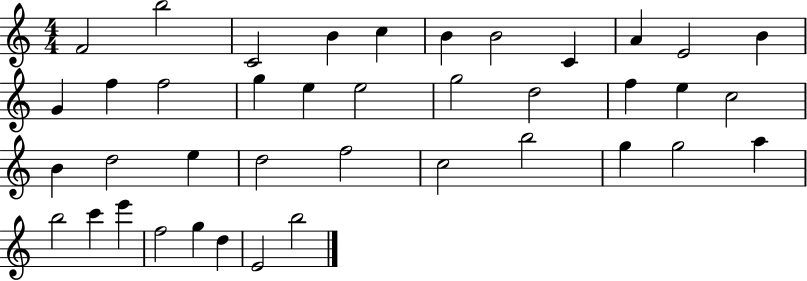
{
  \clef treble
  \numericTimeSignature
  \time 4/4
  \key c \major
  f'2 b''2 | c'2 b'4 c''4 | b'4 b'2 c'4 | a'4 e'2 b'4 | \break g'4 f''4 f''2 | g''4 e''4 e''2 | g''2 d''2 | f''4 e''4 c''2 | \break b'4 d''2 e''4 | d''2 f''2 | c''2 b''2 | g''4 g''2 a''4 | \break b''2 c'''4 e'''4 | f''2 g''4 d''4 | e'2 b''2 | \bar "|."
}